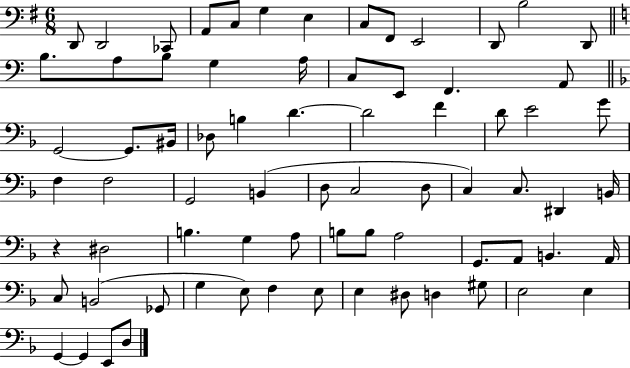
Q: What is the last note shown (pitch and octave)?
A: D3